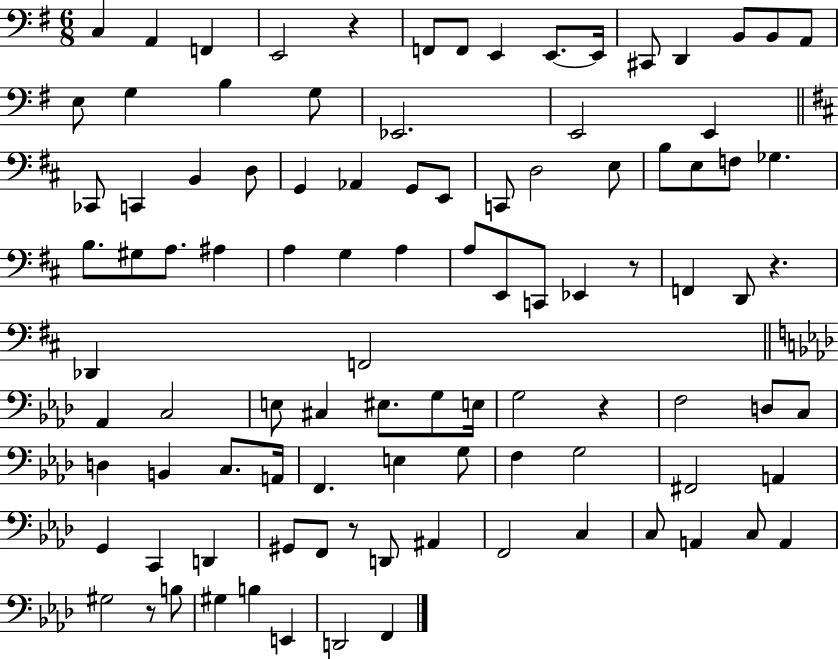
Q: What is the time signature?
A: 6/8